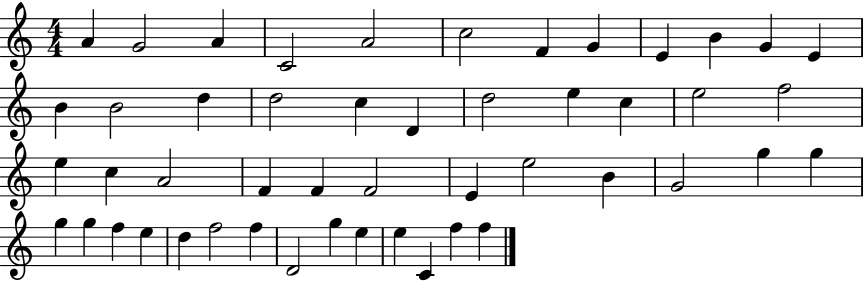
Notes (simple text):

A4/q G4/h A4/q C4/h A4/h C5/h F4/q G4/q E4/q B4/q G4/q E4/q B4/q B4/h D5/q D5/h C5/q D4/q D5/h E5/q C5/q E5/h F5/h E5/q C5/q A4/h F4/q F4/q F4/h E4/q E5/h B4/q G4/h G5/q G5/q G5/q G5/q F5/q E5/q D5/q F5/h F5/q D4/h G5/q E5/q E5/q C4/q F5/q F5/q